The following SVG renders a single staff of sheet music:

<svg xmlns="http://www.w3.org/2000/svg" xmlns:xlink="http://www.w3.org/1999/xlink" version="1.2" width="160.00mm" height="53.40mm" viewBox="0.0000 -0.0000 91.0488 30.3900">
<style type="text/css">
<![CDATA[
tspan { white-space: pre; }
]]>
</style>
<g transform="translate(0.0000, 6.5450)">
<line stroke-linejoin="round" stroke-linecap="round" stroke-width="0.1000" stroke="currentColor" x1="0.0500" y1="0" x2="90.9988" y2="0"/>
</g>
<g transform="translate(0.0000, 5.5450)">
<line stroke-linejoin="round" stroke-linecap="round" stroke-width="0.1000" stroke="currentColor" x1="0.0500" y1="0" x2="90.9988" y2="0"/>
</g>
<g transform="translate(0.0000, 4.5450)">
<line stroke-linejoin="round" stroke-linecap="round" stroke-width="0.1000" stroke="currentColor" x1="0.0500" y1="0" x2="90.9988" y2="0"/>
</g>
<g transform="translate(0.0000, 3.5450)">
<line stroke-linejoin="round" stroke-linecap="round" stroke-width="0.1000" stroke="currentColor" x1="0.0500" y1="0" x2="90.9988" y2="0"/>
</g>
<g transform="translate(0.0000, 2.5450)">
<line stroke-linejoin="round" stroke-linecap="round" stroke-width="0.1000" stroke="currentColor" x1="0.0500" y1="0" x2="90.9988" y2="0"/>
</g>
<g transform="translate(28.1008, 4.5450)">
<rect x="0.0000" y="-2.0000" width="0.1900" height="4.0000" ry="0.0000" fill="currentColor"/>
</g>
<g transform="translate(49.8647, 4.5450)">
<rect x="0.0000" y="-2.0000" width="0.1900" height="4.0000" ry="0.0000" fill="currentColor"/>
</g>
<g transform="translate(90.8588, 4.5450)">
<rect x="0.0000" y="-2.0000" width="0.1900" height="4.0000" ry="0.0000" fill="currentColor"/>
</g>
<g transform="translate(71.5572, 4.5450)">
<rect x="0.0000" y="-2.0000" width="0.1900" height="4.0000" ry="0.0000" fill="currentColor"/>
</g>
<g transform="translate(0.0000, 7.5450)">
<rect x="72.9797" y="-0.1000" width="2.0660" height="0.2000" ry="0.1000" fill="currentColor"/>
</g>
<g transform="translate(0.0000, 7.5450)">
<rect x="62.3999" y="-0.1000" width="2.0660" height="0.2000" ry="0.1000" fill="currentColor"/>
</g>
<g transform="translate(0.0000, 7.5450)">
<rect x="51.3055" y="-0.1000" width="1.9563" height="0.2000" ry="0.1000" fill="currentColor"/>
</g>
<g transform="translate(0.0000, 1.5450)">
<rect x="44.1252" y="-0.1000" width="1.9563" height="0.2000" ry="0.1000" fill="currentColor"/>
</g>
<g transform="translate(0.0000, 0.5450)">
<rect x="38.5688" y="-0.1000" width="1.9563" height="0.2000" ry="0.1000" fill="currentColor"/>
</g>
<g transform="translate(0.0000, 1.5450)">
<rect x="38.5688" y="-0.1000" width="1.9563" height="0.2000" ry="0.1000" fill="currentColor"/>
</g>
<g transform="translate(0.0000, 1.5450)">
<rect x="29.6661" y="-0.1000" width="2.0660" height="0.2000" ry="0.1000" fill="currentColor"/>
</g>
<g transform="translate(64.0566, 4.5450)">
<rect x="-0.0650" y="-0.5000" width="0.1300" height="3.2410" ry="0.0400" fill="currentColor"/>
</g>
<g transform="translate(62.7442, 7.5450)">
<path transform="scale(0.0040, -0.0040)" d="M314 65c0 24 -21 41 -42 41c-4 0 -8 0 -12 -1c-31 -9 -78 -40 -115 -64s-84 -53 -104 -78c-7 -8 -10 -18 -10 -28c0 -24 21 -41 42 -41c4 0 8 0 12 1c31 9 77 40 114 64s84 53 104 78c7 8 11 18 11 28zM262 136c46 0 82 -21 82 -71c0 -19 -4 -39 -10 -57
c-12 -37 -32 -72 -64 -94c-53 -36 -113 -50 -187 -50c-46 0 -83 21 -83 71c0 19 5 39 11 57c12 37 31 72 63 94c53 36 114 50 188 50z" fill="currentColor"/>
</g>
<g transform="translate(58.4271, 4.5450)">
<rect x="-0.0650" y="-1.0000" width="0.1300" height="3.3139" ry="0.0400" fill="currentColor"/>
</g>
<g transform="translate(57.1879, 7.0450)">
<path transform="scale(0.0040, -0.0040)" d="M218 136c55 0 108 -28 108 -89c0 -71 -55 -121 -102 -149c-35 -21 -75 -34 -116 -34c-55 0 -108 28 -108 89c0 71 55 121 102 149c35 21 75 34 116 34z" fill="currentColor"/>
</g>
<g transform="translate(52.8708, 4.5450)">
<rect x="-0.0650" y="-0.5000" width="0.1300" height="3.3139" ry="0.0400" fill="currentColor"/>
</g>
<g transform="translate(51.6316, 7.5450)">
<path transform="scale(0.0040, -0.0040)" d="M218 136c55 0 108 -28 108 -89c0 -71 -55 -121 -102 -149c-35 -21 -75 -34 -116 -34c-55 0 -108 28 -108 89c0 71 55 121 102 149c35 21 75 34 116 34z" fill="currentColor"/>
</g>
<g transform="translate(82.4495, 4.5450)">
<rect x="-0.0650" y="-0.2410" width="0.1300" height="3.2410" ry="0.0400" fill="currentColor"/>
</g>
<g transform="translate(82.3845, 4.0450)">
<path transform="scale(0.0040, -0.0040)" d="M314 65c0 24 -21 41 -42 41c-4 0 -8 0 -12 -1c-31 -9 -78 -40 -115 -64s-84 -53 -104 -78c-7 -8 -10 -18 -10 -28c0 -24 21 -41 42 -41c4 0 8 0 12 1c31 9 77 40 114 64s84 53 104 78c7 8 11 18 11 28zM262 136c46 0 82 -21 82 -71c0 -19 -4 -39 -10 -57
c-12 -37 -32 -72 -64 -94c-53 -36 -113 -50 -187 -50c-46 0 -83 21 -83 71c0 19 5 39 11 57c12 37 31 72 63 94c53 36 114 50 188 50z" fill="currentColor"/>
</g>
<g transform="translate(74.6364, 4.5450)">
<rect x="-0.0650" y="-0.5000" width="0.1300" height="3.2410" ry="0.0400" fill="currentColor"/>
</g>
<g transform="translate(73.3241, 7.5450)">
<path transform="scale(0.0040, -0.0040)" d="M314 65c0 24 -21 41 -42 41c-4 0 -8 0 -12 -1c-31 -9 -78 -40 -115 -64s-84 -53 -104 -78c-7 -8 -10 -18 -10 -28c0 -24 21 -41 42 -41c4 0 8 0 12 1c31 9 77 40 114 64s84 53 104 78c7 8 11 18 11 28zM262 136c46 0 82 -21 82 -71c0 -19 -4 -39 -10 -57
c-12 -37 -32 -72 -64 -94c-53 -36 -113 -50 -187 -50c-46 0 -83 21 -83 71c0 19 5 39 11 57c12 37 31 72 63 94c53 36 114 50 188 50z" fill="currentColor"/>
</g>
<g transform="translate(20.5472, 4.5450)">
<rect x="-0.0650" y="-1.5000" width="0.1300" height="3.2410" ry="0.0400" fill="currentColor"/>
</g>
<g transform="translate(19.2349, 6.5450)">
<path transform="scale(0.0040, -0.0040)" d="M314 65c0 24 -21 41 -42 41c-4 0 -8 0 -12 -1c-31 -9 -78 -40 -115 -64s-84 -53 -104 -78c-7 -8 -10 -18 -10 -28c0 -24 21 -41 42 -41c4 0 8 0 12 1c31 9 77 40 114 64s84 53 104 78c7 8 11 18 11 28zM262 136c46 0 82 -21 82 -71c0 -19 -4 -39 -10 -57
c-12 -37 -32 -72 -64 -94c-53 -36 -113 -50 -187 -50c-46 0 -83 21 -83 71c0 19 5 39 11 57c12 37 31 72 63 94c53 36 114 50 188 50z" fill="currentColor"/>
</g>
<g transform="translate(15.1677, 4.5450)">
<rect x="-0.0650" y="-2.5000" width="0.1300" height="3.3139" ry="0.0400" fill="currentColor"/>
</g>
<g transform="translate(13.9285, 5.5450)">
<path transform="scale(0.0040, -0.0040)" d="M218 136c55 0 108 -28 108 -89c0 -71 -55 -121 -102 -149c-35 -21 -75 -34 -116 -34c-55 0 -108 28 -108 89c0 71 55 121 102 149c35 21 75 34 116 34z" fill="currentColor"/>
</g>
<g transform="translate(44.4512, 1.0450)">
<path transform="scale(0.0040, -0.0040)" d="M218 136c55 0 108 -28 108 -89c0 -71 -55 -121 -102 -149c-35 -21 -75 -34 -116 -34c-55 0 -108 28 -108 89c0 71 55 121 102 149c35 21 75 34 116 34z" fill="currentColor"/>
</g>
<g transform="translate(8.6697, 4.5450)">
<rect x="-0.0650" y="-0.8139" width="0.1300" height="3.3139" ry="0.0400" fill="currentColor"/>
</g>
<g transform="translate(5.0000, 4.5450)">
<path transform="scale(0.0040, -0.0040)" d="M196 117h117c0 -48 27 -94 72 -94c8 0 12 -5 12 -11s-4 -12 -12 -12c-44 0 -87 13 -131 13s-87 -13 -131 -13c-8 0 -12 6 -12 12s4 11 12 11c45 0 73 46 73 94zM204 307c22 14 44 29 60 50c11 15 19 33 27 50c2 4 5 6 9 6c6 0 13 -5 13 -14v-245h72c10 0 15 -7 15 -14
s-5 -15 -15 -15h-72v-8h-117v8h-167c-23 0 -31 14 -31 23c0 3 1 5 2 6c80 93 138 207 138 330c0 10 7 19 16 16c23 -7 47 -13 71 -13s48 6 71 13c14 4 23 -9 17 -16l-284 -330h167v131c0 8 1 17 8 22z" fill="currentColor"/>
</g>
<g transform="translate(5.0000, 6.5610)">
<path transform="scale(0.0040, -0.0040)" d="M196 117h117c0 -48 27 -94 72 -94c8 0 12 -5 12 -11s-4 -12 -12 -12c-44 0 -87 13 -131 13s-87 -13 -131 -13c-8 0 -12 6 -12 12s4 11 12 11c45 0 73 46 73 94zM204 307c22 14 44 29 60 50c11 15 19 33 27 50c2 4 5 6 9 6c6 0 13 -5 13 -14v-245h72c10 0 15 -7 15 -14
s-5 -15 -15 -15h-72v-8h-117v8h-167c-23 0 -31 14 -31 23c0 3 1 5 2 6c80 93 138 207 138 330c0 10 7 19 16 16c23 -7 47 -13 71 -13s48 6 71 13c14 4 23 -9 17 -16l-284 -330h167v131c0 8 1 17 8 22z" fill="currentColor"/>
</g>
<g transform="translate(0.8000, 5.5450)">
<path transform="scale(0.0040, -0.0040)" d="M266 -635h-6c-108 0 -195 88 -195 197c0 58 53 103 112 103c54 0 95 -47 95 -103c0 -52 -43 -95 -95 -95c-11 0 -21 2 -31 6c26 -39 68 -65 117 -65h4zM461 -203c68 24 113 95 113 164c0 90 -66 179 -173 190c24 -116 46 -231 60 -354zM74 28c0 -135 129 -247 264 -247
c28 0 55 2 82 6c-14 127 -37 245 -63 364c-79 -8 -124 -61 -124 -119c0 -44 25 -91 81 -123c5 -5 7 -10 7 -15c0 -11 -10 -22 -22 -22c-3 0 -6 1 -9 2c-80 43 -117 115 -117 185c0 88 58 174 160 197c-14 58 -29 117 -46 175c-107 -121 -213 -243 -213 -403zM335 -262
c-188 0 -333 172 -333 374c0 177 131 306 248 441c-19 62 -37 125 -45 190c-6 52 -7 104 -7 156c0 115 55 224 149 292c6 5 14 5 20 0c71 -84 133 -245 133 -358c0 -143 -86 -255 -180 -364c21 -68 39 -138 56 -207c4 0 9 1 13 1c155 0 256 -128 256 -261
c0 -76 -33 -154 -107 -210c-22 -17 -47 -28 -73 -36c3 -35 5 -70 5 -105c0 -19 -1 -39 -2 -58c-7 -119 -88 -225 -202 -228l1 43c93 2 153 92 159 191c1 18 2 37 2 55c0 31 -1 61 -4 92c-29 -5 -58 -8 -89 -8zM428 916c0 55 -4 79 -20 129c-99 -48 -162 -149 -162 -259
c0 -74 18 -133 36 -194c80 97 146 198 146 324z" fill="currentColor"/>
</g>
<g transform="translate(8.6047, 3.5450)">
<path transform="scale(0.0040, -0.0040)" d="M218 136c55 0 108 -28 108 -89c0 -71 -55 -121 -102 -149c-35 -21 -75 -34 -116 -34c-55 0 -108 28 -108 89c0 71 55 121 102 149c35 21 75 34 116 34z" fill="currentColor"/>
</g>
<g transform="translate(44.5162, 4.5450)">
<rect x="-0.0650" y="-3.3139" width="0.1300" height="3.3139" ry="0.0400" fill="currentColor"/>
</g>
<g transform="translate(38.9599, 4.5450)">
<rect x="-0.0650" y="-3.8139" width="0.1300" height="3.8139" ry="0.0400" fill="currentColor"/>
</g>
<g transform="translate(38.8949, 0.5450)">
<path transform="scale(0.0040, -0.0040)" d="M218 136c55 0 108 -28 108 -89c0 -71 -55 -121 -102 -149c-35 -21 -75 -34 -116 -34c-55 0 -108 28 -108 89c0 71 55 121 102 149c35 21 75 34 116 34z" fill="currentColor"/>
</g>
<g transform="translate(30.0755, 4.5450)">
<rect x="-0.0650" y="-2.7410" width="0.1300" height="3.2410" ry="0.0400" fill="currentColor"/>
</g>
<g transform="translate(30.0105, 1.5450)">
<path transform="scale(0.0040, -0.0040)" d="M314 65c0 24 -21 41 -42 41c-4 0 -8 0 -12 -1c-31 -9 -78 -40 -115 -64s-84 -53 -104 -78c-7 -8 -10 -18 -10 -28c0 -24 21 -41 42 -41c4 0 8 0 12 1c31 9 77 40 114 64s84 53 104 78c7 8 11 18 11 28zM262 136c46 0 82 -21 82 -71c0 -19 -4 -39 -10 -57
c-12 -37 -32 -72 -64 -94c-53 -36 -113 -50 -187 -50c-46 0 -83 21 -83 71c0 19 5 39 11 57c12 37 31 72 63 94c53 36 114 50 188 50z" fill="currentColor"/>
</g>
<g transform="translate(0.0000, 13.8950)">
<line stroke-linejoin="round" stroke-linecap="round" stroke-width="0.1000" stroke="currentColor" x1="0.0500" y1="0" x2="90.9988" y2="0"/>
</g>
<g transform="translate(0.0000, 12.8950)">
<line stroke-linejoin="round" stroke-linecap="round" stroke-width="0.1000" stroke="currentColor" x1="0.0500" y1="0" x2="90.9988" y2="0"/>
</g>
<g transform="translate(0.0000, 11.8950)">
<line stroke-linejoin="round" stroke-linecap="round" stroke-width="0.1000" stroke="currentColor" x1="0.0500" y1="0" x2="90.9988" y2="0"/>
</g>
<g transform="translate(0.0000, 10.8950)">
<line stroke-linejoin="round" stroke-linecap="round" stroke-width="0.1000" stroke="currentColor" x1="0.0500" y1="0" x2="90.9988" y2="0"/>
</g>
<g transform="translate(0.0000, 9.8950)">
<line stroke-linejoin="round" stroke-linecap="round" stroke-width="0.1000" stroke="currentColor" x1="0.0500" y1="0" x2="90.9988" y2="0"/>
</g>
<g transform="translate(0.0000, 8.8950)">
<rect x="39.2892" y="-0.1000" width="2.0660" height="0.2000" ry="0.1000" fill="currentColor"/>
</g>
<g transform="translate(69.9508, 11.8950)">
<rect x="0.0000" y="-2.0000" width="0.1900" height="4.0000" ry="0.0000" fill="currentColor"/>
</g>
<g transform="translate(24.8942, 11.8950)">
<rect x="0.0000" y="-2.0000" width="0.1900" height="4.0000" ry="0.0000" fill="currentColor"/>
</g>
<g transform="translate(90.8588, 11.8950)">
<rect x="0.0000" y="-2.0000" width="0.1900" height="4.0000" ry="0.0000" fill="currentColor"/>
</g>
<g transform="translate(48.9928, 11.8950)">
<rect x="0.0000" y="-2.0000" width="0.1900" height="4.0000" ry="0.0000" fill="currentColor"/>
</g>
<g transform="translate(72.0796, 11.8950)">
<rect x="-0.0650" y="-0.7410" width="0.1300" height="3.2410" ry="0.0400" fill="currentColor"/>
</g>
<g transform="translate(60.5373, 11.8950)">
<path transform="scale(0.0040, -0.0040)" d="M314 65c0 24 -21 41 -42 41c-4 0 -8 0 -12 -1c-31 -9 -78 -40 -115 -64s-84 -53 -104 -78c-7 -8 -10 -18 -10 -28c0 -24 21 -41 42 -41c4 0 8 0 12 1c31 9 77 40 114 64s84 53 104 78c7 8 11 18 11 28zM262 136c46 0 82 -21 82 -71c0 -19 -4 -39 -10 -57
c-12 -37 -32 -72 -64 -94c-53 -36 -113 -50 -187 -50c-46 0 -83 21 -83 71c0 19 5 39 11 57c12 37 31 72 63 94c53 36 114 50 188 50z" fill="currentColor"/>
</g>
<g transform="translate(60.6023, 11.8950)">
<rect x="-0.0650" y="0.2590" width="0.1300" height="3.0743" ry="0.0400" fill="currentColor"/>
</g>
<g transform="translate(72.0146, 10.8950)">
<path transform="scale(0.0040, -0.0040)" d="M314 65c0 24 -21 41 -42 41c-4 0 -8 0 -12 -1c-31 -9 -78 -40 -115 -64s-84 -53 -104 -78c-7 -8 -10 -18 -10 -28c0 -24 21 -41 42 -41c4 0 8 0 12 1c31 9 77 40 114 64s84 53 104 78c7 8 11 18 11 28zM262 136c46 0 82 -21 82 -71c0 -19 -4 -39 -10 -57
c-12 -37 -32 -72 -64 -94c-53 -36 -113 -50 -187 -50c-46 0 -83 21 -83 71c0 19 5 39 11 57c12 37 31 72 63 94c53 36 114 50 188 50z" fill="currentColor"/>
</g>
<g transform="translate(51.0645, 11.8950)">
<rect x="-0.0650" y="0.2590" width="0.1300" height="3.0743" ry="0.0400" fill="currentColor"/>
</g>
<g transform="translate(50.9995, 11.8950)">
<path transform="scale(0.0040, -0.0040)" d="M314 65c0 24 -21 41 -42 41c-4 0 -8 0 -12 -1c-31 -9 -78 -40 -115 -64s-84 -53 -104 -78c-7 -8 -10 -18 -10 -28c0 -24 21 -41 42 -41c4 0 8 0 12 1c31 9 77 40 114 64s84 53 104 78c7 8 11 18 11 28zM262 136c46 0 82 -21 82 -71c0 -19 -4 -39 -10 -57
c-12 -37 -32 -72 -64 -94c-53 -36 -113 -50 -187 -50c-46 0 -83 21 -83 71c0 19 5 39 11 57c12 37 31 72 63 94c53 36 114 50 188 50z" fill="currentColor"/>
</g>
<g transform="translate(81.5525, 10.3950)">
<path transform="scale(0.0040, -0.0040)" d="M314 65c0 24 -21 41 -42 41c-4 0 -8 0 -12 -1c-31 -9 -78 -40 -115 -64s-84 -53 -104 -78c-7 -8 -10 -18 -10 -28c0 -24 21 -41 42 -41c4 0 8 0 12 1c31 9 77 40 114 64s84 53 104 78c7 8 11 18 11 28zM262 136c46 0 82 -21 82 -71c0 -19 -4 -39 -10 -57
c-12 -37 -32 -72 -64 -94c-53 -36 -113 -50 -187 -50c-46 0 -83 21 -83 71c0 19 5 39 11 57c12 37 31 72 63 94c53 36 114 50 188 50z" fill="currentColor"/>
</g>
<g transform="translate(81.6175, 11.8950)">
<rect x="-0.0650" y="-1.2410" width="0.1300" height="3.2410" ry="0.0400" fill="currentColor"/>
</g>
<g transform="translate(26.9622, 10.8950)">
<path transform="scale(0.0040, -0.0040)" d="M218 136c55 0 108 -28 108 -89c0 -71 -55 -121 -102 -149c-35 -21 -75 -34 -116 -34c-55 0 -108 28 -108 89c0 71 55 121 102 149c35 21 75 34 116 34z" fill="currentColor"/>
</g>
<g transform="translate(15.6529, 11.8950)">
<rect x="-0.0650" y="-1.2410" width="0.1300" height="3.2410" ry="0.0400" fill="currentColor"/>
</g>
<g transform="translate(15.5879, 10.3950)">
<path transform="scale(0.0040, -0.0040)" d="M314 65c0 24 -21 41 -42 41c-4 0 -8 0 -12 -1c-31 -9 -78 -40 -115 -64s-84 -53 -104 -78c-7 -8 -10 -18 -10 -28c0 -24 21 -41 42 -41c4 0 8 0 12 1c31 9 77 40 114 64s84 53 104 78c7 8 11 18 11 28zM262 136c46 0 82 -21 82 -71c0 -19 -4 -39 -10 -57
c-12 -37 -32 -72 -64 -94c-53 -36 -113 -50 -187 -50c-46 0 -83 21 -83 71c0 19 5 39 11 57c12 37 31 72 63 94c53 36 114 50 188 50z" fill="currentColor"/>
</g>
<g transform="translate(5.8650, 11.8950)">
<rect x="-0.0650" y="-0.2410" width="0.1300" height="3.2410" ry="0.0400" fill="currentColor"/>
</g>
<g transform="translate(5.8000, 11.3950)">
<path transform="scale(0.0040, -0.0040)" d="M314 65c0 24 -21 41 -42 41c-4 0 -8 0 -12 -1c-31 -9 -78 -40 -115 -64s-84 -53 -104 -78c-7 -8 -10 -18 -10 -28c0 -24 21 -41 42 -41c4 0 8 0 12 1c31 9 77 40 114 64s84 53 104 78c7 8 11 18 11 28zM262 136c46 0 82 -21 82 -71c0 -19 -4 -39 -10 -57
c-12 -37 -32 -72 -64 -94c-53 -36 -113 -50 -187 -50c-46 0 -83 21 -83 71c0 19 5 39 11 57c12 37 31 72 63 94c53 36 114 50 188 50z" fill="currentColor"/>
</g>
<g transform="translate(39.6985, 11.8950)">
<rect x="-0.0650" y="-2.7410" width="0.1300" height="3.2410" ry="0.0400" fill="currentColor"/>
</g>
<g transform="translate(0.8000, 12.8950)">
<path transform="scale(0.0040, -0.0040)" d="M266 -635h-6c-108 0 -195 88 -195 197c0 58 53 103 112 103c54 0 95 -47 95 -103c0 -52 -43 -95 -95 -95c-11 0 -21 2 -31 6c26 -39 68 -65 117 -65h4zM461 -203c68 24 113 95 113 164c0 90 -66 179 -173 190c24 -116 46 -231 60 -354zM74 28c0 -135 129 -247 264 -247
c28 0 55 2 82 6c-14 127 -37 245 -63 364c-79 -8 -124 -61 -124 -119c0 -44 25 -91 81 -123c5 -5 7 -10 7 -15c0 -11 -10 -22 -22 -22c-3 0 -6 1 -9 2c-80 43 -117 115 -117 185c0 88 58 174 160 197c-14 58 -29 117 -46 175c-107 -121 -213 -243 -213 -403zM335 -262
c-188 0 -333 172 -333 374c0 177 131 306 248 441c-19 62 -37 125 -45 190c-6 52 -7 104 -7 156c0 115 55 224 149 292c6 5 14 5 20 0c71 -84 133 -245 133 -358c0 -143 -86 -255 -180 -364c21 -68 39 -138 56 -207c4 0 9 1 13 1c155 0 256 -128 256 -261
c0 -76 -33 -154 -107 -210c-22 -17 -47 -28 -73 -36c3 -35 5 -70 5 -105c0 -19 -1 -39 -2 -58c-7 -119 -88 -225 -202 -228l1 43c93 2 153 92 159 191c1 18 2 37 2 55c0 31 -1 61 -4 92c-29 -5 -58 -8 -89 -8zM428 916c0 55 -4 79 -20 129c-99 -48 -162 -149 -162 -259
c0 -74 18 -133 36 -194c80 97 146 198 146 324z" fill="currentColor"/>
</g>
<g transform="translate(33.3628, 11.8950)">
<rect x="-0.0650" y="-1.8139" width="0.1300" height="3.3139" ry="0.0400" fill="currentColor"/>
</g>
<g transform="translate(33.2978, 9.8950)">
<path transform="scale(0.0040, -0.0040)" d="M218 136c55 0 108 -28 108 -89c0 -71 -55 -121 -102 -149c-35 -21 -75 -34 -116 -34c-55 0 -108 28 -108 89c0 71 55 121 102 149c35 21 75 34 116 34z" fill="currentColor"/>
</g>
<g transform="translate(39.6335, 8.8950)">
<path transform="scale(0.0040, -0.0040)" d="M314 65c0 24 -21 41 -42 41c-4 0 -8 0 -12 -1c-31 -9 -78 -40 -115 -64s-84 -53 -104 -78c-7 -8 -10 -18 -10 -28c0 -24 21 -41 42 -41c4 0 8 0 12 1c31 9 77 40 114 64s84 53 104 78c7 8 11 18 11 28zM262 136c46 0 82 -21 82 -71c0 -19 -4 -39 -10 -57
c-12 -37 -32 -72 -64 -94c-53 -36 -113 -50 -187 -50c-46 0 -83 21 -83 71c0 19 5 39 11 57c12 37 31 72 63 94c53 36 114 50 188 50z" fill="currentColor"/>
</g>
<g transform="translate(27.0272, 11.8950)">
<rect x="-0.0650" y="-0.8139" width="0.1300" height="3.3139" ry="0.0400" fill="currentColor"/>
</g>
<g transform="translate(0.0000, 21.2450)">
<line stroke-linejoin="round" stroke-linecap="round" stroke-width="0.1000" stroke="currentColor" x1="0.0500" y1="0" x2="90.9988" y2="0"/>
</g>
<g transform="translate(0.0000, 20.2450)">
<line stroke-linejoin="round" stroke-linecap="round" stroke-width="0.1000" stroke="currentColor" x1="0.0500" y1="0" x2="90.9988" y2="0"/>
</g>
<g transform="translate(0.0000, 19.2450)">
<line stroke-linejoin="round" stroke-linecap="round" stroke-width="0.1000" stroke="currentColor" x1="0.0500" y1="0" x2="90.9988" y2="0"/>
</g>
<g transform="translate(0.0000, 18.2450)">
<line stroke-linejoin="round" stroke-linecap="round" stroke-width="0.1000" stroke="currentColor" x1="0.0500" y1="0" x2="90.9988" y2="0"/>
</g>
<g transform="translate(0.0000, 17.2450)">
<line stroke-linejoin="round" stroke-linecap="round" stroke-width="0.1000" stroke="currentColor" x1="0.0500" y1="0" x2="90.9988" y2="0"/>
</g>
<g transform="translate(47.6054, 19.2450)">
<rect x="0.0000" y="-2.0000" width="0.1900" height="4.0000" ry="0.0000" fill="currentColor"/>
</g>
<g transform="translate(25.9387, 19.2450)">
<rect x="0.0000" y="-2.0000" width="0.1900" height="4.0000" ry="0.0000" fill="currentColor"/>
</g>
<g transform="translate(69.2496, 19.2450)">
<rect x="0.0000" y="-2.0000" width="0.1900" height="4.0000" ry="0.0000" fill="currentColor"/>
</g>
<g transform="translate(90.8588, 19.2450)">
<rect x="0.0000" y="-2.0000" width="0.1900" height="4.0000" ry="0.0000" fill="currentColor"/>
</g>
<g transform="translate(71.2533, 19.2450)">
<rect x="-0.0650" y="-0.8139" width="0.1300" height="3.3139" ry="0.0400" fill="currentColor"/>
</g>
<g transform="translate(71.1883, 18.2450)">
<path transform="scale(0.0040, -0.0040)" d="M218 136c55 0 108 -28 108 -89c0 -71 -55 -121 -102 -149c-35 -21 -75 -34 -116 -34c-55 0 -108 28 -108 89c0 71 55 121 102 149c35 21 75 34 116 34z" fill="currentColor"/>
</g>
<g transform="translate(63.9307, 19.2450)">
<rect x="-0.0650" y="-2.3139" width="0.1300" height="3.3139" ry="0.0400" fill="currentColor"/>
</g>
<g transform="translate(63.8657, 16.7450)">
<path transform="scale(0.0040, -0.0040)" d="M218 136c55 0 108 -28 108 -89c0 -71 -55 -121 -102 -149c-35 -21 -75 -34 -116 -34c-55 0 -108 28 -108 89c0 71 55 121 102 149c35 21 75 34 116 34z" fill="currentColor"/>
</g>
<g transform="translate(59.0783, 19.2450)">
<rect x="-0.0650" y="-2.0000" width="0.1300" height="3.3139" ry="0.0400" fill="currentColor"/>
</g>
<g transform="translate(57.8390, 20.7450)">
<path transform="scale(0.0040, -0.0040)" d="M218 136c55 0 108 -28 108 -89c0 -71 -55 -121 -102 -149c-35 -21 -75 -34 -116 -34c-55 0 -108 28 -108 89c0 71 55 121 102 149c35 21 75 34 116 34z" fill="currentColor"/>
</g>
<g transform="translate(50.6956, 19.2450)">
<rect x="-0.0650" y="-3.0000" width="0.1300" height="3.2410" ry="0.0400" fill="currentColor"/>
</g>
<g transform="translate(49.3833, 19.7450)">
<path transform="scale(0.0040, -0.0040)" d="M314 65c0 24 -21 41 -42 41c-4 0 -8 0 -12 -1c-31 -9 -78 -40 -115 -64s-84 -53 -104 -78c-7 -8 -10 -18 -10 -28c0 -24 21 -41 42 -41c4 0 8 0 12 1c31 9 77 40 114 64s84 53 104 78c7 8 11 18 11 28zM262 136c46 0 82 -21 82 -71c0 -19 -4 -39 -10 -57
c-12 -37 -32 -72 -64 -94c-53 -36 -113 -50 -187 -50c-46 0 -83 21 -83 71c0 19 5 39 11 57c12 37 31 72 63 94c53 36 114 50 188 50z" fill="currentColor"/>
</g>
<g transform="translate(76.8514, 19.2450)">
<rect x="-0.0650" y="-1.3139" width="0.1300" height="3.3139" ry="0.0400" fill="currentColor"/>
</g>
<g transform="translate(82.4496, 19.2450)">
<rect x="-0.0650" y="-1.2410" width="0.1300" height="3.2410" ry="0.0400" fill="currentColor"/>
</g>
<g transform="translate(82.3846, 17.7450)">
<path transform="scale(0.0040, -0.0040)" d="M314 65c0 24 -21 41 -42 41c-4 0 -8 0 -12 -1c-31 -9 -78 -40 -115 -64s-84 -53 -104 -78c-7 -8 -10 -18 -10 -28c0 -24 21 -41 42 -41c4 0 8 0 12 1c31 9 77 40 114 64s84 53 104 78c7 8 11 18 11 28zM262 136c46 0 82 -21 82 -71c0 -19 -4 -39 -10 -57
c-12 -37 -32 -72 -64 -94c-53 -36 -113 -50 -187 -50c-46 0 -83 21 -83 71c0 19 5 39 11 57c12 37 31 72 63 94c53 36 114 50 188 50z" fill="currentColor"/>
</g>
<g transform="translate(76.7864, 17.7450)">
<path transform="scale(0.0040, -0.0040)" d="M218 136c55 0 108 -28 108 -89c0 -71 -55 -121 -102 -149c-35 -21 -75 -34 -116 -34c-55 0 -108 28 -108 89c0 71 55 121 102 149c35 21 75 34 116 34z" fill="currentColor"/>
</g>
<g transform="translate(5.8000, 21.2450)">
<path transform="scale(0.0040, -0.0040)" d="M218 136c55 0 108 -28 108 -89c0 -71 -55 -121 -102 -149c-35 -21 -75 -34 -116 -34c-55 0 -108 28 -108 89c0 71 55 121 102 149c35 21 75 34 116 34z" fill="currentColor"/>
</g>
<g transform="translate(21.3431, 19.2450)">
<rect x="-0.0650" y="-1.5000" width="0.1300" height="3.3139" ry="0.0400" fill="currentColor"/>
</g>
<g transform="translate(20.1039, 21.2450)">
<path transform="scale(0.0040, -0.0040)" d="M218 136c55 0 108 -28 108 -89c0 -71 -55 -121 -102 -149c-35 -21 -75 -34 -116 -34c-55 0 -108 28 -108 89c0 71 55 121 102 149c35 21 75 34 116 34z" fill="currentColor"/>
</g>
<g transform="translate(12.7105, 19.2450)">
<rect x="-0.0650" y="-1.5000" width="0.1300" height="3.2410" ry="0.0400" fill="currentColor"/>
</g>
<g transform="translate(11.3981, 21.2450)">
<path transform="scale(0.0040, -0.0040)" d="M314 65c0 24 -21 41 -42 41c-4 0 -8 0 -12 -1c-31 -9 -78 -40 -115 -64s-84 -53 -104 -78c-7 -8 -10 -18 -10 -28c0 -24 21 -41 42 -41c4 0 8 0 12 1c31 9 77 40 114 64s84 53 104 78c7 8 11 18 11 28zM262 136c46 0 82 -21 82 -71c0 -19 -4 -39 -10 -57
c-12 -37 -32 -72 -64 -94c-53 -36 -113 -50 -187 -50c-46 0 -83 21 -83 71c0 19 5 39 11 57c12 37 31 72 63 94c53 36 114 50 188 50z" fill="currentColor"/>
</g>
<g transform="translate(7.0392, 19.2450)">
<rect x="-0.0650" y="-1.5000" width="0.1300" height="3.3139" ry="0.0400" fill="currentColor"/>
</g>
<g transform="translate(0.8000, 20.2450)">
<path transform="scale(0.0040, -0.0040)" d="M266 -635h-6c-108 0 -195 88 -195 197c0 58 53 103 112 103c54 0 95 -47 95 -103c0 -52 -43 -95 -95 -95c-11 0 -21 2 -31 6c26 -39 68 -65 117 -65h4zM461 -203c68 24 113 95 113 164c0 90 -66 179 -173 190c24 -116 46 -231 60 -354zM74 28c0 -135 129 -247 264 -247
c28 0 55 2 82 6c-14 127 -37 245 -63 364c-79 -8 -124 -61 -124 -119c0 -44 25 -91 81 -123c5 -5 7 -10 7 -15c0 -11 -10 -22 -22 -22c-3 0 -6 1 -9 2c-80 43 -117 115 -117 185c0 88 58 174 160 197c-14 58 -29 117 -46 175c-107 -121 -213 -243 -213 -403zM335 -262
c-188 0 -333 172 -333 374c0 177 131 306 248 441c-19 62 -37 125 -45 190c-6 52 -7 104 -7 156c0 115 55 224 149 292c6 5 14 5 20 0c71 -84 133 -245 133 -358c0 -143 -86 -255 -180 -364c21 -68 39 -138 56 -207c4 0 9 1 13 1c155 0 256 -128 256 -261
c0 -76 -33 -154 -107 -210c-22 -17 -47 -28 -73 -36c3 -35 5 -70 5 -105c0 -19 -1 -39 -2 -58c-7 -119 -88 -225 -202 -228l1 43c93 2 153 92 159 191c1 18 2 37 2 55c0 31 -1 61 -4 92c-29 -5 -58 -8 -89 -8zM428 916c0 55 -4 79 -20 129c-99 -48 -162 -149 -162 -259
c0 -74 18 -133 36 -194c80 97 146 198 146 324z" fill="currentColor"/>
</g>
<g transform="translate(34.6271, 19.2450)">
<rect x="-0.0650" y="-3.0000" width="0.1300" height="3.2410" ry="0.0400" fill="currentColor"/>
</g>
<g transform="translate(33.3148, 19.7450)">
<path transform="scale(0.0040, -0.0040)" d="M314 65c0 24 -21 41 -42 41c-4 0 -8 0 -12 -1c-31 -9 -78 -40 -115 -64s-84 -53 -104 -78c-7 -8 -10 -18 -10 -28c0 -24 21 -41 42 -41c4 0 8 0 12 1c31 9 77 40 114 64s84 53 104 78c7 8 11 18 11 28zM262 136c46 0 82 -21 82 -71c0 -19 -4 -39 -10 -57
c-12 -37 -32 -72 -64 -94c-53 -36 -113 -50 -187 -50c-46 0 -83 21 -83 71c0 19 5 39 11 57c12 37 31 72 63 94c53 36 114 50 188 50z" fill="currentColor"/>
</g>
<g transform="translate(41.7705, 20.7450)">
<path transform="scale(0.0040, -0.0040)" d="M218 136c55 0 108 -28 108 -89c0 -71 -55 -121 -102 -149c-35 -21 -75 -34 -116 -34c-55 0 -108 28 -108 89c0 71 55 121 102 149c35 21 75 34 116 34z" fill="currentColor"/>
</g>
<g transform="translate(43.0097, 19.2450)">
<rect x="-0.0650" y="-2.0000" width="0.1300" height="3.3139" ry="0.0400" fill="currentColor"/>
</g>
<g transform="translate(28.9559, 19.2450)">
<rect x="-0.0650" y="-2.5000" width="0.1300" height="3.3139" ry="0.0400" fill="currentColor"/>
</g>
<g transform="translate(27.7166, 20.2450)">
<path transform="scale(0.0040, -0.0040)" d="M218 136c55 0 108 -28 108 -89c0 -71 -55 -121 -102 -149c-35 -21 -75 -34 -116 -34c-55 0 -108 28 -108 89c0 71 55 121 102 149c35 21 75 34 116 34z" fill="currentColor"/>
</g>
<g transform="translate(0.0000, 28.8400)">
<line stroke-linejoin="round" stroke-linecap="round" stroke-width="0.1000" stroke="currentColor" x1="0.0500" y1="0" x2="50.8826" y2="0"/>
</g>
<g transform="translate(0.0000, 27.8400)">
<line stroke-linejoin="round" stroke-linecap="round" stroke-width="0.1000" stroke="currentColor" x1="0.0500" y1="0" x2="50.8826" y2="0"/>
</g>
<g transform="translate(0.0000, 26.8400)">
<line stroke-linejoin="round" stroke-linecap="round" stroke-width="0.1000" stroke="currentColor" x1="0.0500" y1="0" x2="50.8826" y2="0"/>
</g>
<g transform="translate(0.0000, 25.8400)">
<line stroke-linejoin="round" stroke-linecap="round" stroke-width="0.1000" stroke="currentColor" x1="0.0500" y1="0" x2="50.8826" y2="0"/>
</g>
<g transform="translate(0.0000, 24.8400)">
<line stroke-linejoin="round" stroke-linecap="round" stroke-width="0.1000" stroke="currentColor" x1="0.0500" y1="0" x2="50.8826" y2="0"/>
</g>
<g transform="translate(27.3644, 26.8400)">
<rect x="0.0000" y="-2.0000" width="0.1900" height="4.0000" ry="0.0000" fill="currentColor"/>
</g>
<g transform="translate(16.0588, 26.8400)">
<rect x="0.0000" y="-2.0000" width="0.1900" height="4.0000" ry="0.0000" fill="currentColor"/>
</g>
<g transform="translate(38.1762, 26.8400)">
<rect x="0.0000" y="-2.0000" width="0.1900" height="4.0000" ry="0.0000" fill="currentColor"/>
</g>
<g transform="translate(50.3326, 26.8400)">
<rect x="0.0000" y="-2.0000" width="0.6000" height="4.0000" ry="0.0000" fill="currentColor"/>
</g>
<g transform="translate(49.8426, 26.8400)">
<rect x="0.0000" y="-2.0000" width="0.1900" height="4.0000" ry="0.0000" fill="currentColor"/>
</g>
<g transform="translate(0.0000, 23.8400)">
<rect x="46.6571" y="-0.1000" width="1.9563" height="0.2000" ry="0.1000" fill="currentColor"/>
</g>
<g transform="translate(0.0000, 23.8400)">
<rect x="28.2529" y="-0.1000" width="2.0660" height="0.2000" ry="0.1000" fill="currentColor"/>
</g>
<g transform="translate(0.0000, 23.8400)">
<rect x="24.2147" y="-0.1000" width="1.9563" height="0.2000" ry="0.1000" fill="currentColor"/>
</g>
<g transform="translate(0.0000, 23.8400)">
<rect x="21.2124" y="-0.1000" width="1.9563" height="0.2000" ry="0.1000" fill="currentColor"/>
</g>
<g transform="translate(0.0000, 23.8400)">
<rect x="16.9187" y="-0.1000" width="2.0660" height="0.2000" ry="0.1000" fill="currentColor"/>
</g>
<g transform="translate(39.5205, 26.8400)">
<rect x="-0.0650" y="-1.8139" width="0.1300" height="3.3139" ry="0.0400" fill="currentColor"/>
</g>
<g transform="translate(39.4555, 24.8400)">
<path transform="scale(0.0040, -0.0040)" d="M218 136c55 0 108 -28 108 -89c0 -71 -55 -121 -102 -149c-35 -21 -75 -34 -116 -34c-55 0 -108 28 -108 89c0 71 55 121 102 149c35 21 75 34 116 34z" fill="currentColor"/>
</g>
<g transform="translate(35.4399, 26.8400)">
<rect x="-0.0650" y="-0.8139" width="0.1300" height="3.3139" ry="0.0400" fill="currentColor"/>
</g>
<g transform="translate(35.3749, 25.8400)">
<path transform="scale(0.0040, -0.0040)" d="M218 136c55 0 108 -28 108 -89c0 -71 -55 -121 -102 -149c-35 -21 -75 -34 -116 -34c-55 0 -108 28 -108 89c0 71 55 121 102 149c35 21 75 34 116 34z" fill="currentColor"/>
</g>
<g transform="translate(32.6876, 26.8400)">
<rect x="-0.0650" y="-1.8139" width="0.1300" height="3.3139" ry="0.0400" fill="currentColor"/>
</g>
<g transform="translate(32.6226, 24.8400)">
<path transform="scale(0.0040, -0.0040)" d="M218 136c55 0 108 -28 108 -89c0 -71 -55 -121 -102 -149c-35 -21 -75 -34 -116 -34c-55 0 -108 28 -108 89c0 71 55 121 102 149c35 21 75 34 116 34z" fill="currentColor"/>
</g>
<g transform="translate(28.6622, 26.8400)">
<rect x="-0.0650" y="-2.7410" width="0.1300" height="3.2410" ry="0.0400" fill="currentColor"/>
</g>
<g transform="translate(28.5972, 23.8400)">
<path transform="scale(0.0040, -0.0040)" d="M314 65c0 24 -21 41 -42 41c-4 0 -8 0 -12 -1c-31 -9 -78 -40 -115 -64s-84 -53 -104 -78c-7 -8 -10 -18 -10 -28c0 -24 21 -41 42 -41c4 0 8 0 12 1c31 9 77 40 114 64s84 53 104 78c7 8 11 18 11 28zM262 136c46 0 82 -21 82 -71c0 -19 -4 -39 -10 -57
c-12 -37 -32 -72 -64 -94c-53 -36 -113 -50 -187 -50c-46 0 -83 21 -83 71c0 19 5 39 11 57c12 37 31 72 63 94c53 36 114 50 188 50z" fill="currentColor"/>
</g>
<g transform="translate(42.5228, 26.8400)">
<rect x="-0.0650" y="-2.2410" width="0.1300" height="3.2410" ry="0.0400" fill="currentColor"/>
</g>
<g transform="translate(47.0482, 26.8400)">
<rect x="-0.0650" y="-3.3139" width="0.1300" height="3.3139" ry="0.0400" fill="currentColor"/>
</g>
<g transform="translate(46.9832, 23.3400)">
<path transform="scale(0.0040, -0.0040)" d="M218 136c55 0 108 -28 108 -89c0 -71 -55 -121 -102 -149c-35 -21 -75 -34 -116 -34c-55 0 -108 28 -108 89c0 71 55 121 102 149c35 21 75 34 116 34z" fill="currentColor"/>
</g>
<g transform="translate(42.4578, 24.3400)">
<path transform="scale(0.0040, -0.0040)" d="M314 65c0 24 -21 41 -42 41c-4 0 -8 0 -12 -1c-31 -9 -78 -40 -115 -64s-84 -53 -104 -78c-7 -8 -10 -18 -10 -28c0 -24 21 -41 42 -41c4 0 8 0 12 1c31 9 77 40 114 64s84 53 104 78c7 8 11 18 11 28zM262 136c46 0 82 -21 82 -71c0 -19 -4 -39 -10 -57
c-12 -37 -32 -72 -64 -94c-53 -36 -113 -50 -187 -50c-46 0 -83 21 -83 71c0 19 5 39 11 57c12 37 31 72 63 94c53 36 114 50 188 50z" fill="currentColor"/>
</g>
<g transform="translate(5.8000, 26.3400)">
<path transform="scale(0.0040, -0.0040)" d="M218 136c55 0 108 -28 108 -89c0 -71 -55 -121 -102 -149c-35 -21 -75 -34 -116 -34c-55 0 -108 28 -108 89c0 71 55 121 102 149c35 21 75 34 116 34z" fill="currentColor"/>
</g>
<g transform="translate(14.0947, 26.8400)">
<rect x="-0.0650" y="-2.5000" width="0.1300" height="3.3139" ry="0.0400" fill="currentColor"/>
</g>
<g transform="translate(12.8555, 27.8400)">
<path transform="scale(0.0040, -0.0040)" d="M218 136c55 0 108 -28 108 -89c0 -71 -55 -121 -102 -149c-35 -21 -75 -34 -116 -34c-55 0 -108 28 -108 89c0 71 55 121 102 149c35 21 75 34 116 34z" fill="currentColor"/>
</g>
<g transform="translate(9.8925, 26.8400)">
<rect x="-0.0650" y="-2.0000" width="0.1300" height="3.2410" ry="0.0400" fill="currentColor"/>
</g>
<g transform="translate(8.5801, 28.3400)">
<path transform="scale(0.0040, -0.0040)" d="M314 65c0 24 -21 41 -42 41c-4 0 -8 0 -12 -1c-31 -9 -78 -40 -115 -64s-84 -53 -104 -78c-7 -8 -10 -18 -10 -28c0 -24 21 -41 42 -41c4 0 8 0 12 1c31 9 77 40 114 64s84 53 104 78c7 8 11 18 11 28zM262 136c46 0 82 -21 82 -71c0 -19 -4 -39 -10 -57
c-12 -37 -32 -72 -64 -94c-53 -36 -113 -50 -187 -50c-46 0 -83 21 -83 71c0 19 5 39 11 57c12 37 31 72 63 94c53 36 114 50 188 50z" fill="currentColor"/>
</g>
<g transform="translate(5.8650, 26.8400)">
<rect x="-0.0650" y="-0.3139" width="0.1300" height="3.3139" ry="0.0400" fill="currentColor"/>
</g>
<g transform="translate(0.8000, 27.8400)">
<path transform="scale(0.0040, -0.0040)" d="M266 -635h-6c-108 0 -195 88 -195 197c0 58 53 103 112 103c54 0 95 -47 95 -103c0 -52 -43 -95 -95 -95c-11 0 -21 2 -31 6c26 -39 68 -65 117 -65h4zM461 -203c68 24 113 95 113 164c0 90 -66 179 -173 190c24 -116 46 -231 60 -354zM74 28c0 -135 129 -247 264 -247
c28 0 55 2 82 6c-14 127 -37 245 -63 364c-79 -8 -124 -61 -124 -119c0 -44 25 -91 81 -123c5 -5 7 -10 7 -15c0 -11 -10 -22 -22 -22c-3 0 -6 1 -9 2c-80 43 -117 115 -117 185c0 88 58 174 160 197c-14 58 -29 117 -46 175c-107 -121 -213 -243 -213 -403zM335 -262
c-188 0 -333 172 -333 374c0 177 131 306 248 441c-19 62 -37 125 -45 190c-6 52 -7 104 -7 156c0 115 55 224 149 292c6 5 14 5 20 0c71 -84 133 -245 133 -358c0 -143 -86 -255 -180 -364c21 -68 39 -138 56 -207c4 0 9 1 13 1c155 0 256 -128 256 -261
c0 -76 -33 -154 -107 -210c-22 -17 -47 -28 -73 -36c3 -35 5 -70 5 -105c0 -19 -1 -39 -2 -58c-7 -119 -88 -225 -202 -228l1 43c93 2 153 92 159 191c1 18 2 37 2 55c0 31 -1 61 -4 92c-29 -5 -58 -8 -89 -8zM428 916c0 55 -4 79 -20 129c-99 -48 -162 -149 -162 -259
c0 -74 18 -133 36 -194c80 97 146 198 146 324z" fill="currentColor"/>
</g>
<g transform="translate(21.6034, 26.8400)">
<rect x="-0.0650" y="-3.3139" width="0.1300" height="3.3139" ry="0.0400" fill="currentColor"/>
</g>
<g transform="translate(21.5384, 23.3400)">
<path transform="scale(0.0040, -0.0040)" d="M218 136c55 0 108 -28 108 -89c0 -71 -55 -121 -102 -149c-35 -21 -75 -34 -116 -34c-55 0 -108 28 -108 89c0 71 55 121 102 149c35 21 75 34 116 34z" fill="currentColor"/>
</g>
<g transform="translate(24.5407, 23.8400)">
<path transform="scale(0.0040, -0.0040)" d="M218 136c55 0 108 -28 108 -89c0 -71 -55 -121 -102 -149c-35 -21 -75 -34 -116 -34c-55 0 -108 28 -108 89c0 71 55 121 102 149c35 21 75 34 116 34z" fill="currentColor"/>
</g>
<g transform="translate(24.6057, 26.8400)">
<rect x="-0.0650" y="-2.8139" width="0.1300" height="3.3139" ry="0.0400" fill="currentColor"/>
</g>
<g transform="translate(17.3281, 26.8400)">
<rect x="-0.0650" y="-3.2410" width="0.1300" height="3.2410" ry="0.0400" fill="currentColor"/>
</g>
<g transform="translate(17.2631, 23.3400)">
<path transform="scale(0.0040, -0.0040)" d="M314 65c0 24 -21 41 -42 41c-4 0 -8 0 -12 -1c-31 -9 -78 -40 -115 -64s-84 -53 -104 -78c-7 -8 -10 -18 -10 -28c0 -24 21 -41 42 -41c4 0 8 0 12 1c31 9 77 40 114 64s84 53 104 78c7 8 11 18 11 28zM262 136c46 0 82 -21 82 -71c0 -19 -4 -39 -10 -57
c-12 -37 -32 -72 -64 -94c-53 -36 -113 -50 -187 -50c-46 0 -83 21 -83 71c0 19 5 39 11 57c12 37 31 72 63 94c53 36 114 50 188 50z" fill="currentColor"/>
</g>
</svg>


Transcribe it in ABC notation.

X:1
T:
M:4/4
L:1/8
K:C
d2 G2 E4 | a4 c'2 b2 | C2 D2 C4 | C4 c4 |
c4 e4 | d2 f2 a4 | B4 B4 | d4 e4 |
E2 E4 E2 | G2 A4 F2 | A4 F2 g2 | d2 e2 e4 |
c2 F4 G2 | b4 b2 a2 | a4 f2 d2 | f2 g4 b2 |]